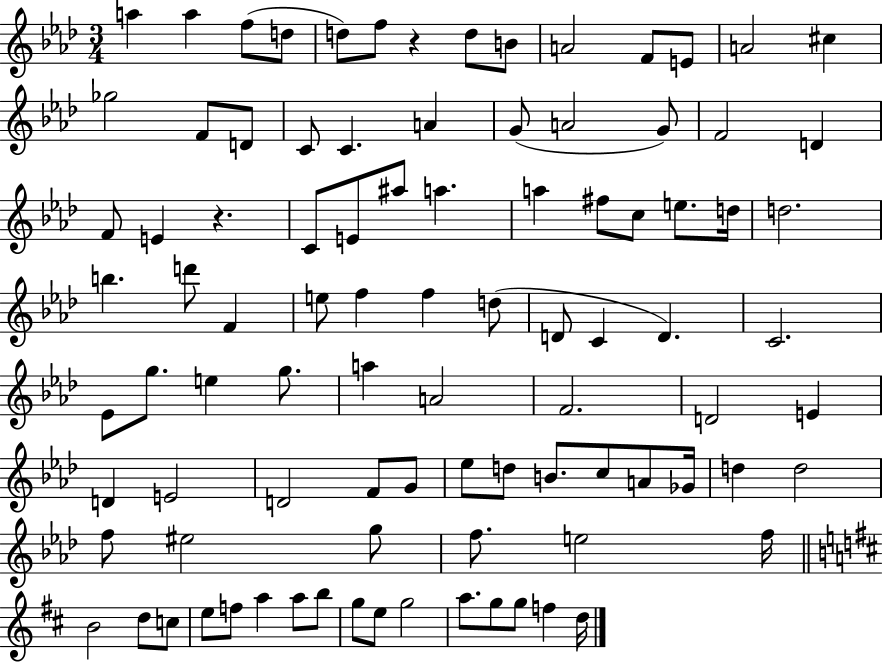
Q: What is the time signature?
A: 3/4